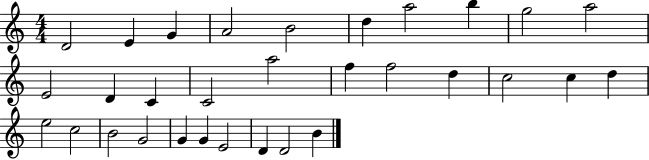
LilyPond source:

{
  \clef treble
  \numericTimeSignature
  \time 4/4
  \key c \major
  d'2 e'4 g'4 | a'2 b'2 | d''4 a''2 b''4 | g''2 a''2 | \break e'2 d'4 c'4 | c'2 a''2 | f''4 f''2 d''4 | c''2 c''4 d''4 | \break e''2 c''2 | b'2 g'2 | g'4 g'4 e'2 | d'4 d'2 b'4 | \break \bar "|."
}